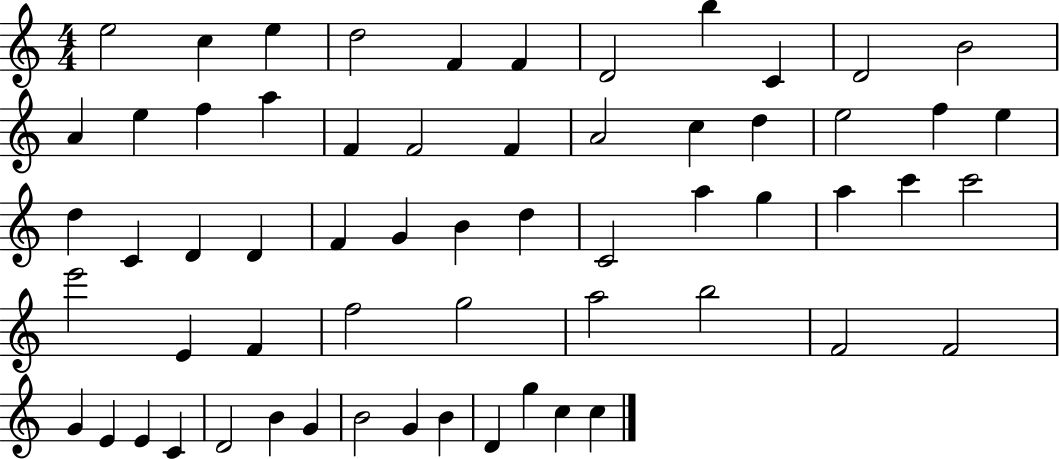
{
  \clef treble
  \numericTimeSignature
  \time 4/4
  \key c \major
  e''2 c''4 e''4 | d''2 f'4 f'4 | d'2 b''4 c'4 | d'2 b'2 | \break a'4 e''4 f''4 a''4 | f'4 f'2 f'4 | a'2 c''4 d''4 | e''2 f''4 e''4 | \break d''4 c'4 d'4 d'4 | f'4 g'4 b'4 d''4 | c'2 a''4 g''4 | a''4 c'''4 c'''2 | \break e'''2 e'4 f'4 | f''2 g''2 | a''2 b''2 | f'2 f'2 | \break g'4 e'4 e'4 c'4 | d'2 b'4 g'4 | b'2 g'4 b'4 | d'4 g''4 c''4 c''4 | \break \bar "|."
}